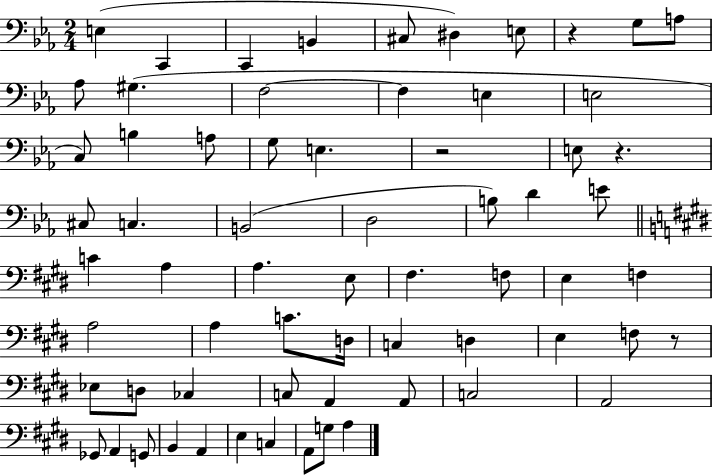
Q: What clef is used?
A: bass